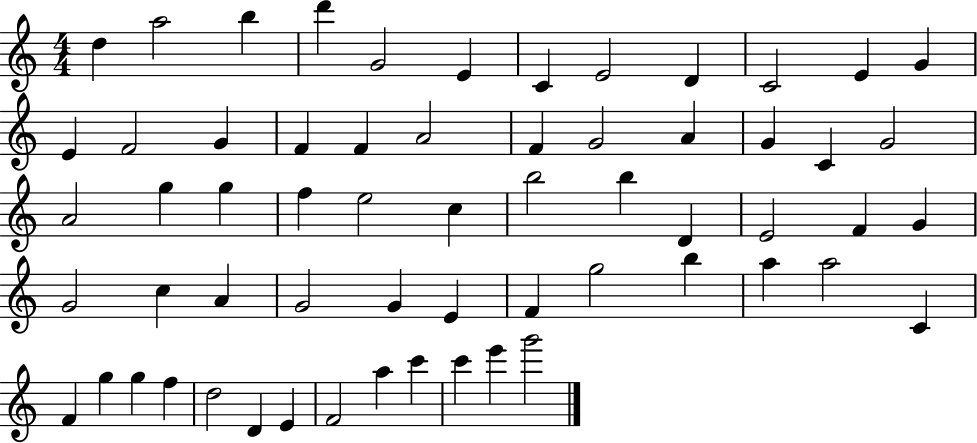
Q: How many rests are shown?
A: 0